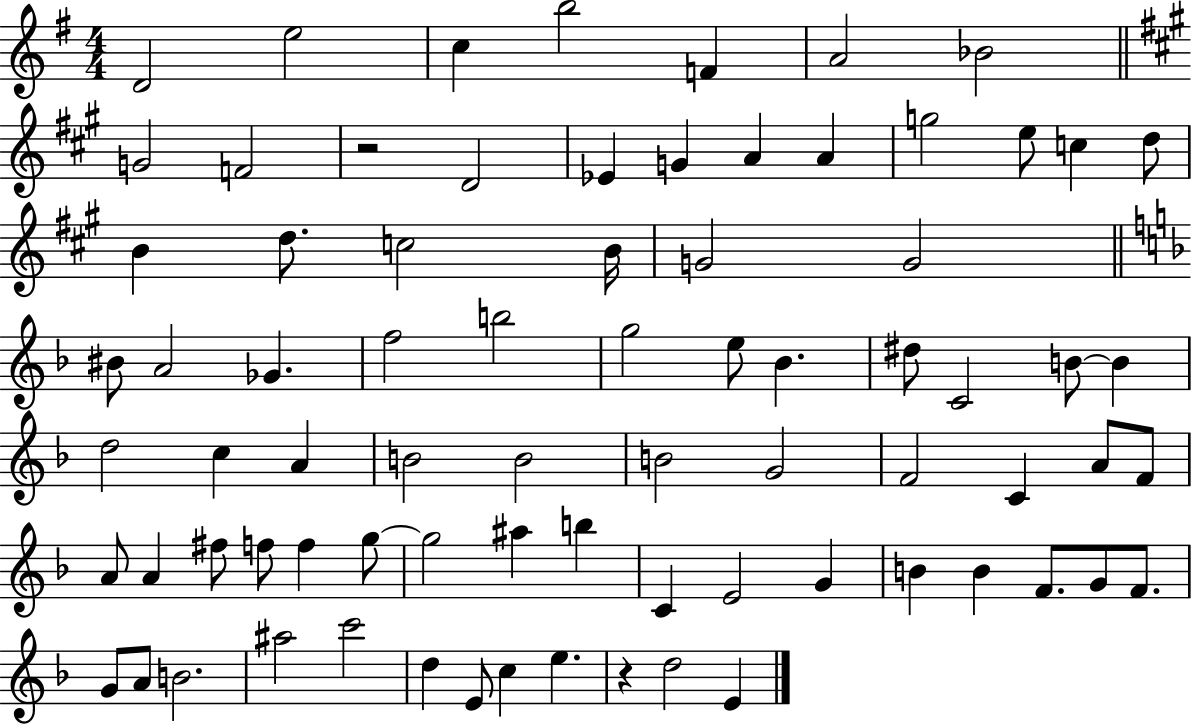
{
  \clef treble
  \numericTimeSignature
  \time 4/4
  \key g \major
  d'2 e''2 | c''4 b''2 f'4 | a'2 bes'2 | \bar "||" \break \key a \major g'2 f'2 | r2 d'2 | ees'4 g'4 a'4 a'4 | g''2 e''8 c''4 d''8 | \break b'4 d''8. c''2 b'16 | g'2 g'2 | \bar "||" \break \key f \major bis'8 a'2 ges'4. | f''2 b''2 | g''2 e''8 bes'4. | dis''8 c'2 b'8~ b'4 | \break d''2 c''4 a'4 | b'2 b'2 | b'2 g'2 | f'2 c'4 a'8 f'8 | \break a'8 a'4 fis''8 f''8 f''4 g''8~ | g''2 ais''4 b''4 | c'4 e'2 g'4 | b'4 b'4 f'8. g'8 f'8. | \break g'8 a'8 b'2. | ais''2 c'''2 | d''4 e'8 c''4 e''4. | r4 d''2 e'4 | \break \bar "|."
}